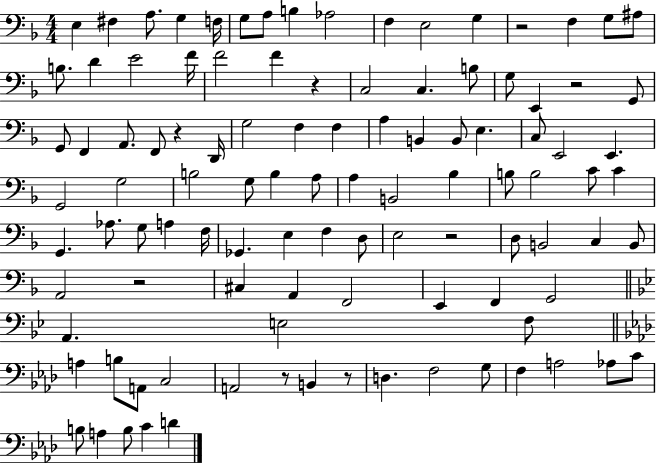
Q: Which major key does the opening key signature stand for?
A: F major